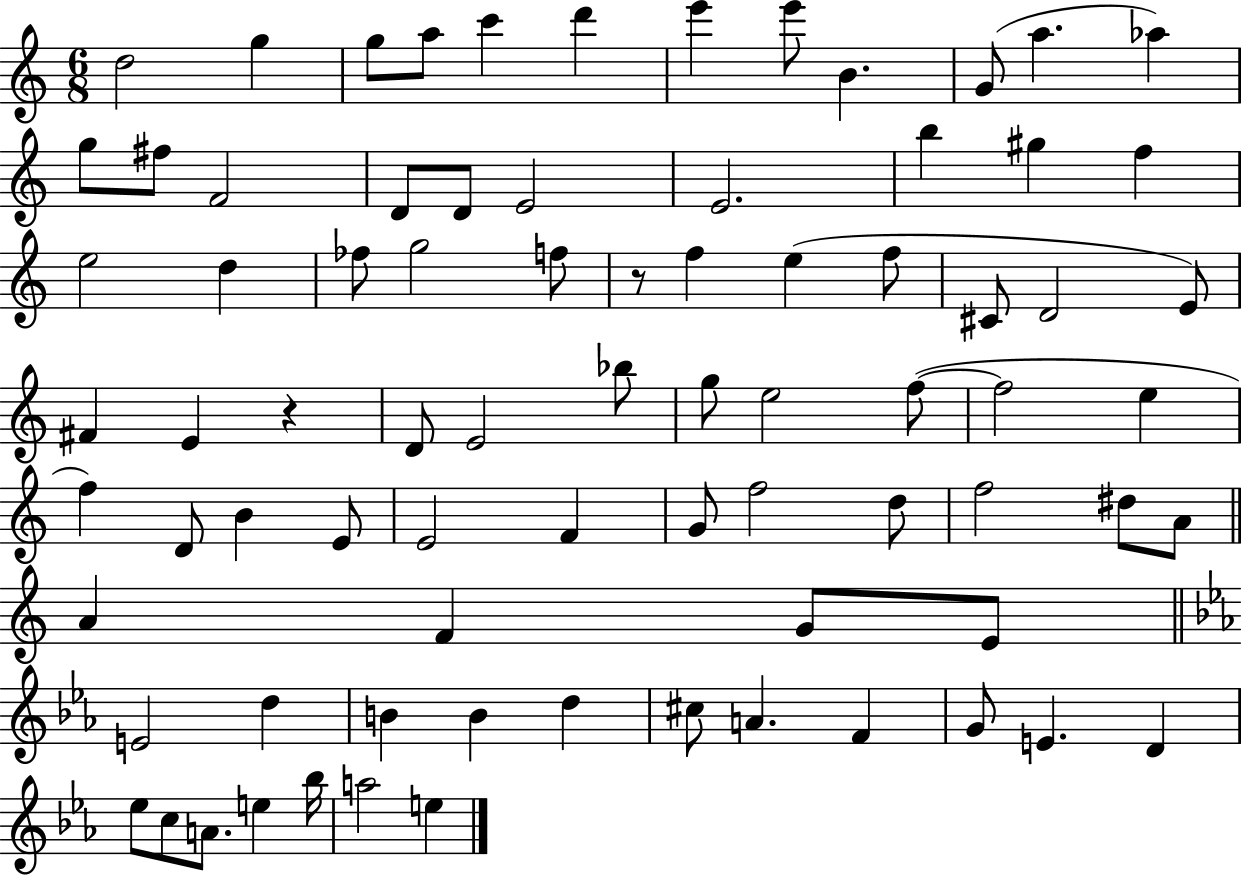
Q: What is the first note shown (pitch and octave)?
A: D5